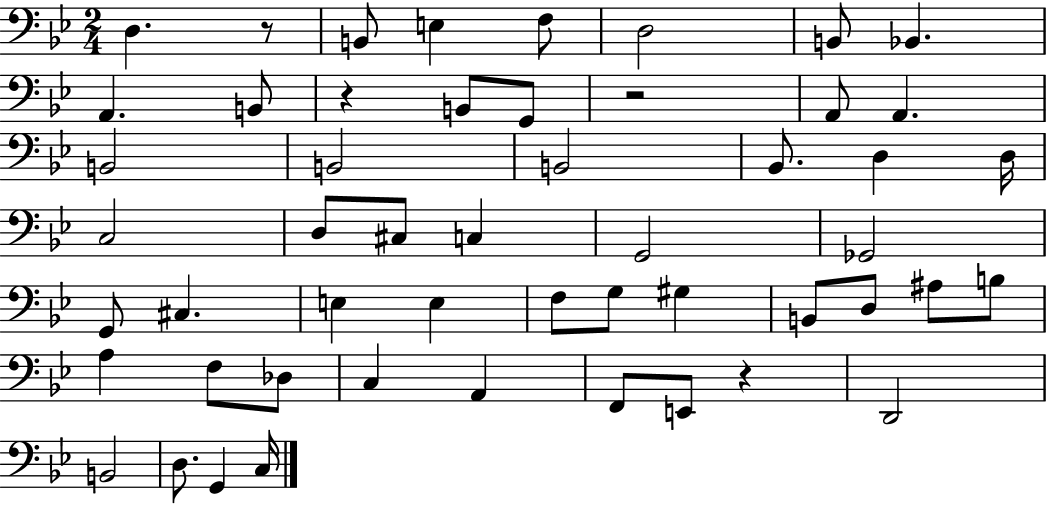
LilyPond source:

{
  \clef bass
  \numericTimeSignature
  \time 2/4
  \key bes \major
  d4. r8 | b,8 e4 f8 | d2 | b,8 bes,4. | \break a,4. b,8 | r4 b,8 g,8 | r2 | a,8 a,4. | \break b,2 | b,2 | b,2 | bes,8. d4 d16 | \break c2 | d8 cis8 c4 | g,2 | ges,2 | \break g,8 cis4. | e4 e4 | f8 g8 gis4 | b,8 d8 ais8 b8 | \break a4 f8 des8 | c4 a,4 | f,8 e,8 r4 | d,2 | \break b,2 | d8. g,4 c16 | \bar "|."
}